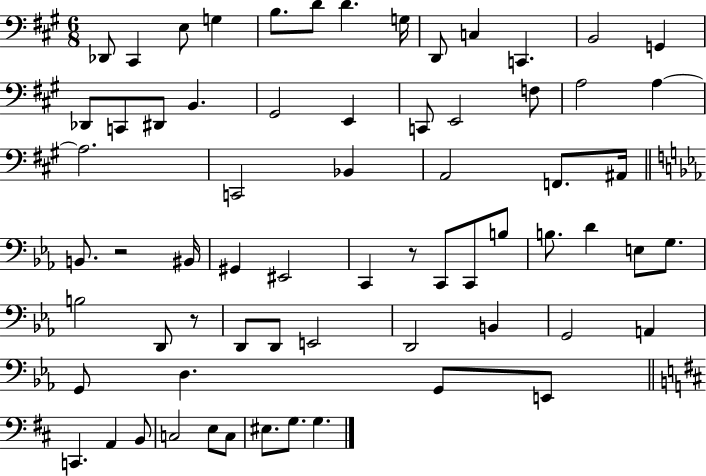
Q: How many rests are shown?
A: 3